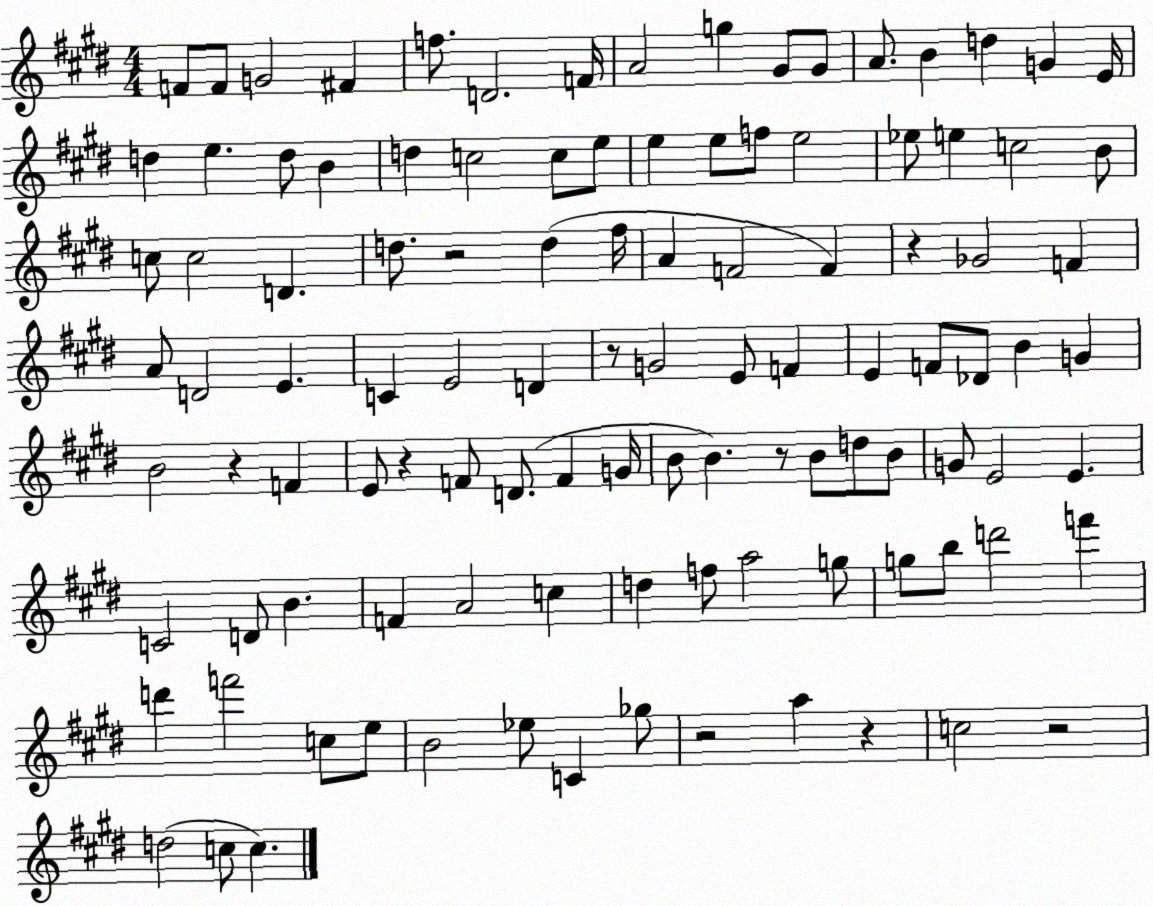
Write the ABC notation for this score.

X:1
T:
M:4/4
L:1/8
K:E
=F =F =G4 ^F2 | =f3/2 =D6 =F/2 | A4 =g2 ^G ^G | A3/2 B2 =d2 =G2 E/2 |
=d2 e3 =d B2 | =d2 =c4 =c e | e2 e =f e4 | _e =e2 =c4 B |
=c =c4 =D3 | =d3/2 z4 (=d2 f/2 | A2 =F4 =F2) | z2 _G4 =F2 |
A =D4 E3 | =C2 E4 =D2 | z =G4 E =F2 | E2 =F _D B2 =G2 |
B4 z2 =F2 | E z2 =F (=D3/2 =F2 =G/2 | B B3) z B =d B | =G E4 E3 |
=C4 =D B3 | =F2 A4 =c2 | =d2 =f a4 =g | =g b =d'4 =f'2 |
=d'2 =f'4 =c e | B4 _e =C2 _g | z4 a2 z2 | =c4 z4 |
(=d4 =c =c3) |]